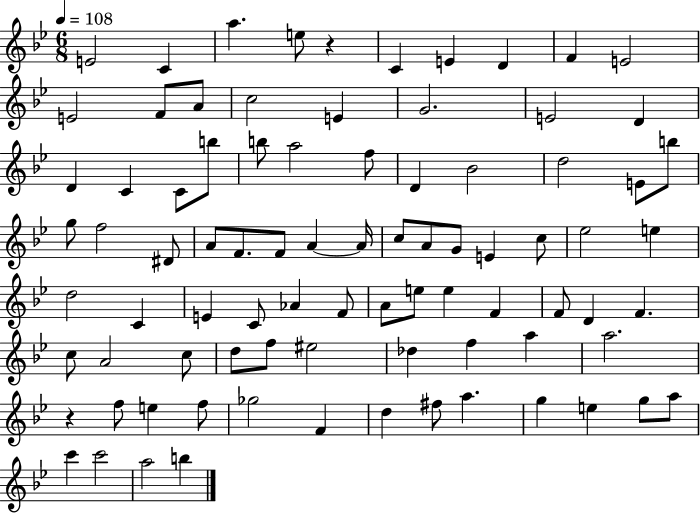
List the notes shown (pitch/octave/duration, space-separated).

E4/h C4/q A5/q. E5/e R/q C4/q E4/q D4/q F4/q E4/h E4/h F4/e A4/e C5/h E4/q G4/h. E4/h D4/q D4/q C4/q C4/e B5/e B5/e A5/h F5/e D4/q Bb4/h D5/h E4/e B5/e G5/e F5/h D#4/e A4/e F4/e. F4/e A4/q A4/s C5/e A4/e G4/e E4/q C5/e Eb5/h E5/q D5/h C4/q E4/q C4/e Ab4/q F4/e A4/e E5/e E5/q F4/q F4/e D4/q F4/q. C5/e A4/h C5/e D5/e F5/e E#5/h Db5/q F5/q A5/q A5/h. R/q F5/e E5/q F5/e Gb5/h F4/q D5/q F#5/e A5/q. G5/q E5/q G5/e A5/e C6/q C6/h A5/h B5/q